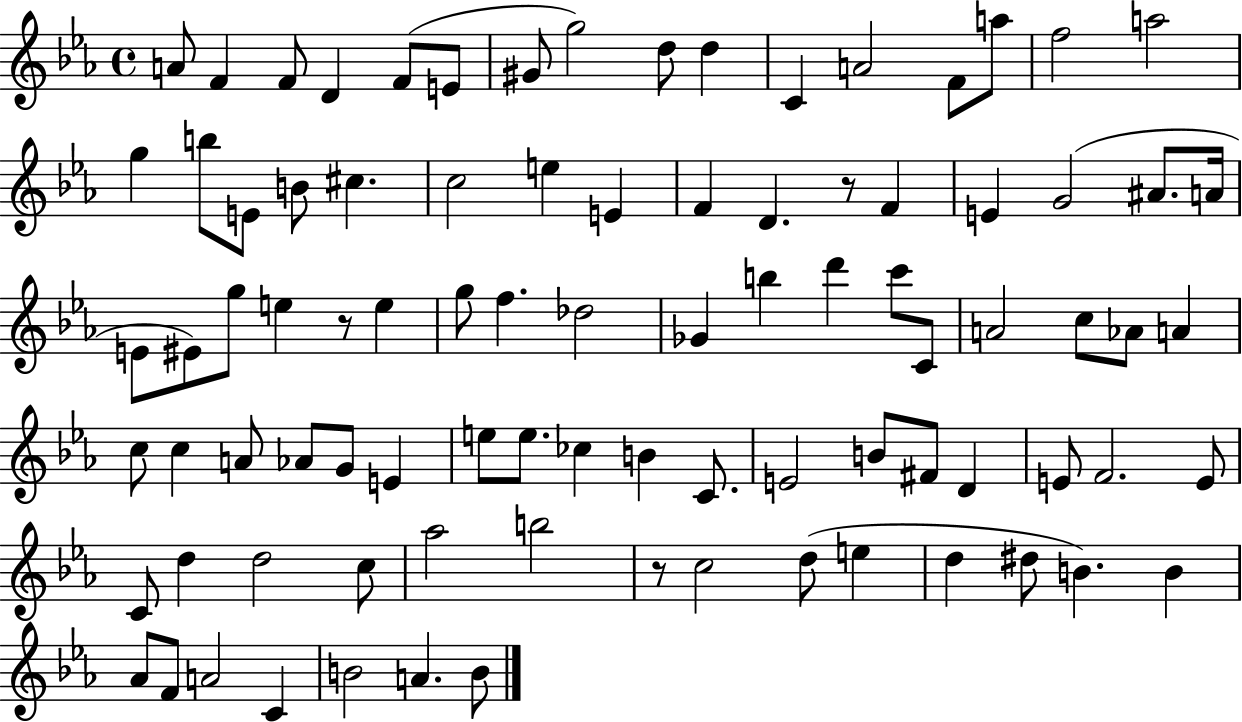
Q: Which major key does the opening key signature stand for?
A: Eb major